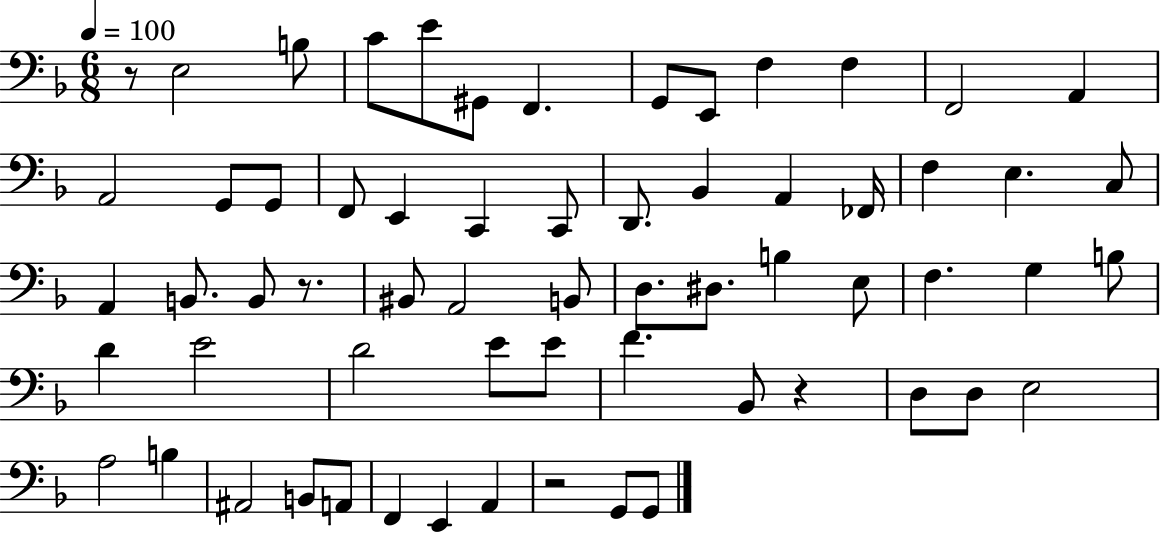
{
  \clef bass
  \numericTimeSignature
  \time 6/8
  \key f \major
  \tempo 4 = 100
  r8 e2 b8 | c'8 e'8 gis,8 f,4. | g,8 e,8 f4 f4 | f,2 a,4 | \break a,2 g,8 g,8 | f,8 e,4 c,4 c,8 | d,8. bes,4 a,4 fes,16 | f4 e4. c8 | \break a,4 b,8. b,8 r8. | bis,8 a,2 b,8 | d8. dis8. b4 e8 | f4. g4 b8 | \break d'4 e'2 | d'2 e'8 e'8 | f'4. bes,8 r4 | d8 d8 e2 | \break a2 b4 | ais,2 b,8 a,8 | f,4 e,4 a,4 | r2 g,8 g,8 | \break \bar "|."
}